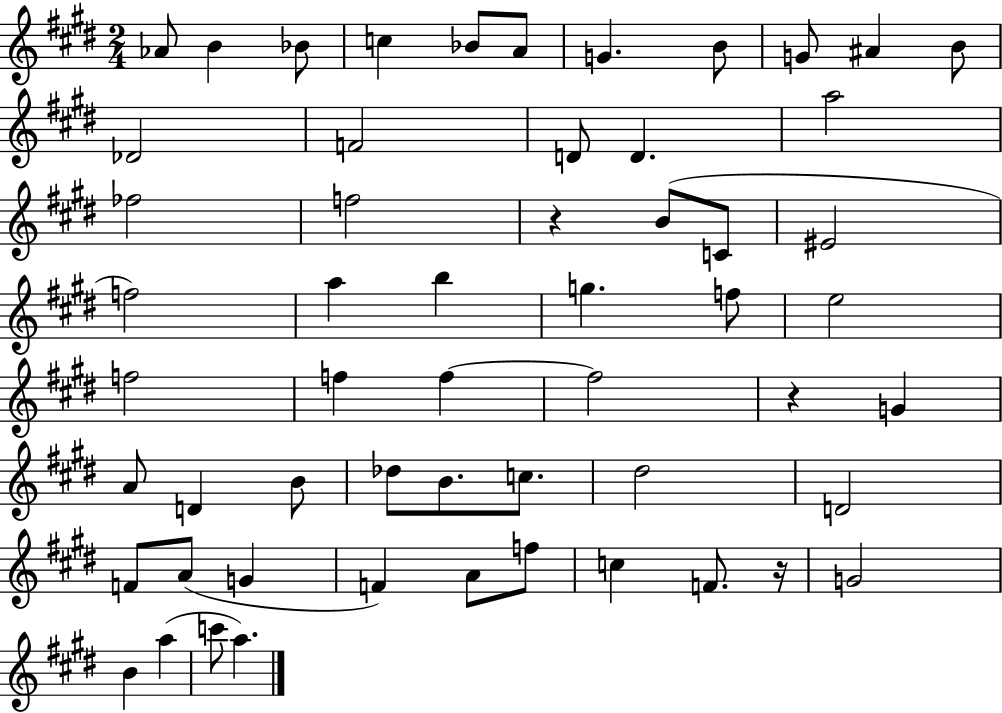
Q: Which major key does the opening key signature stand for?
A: E major